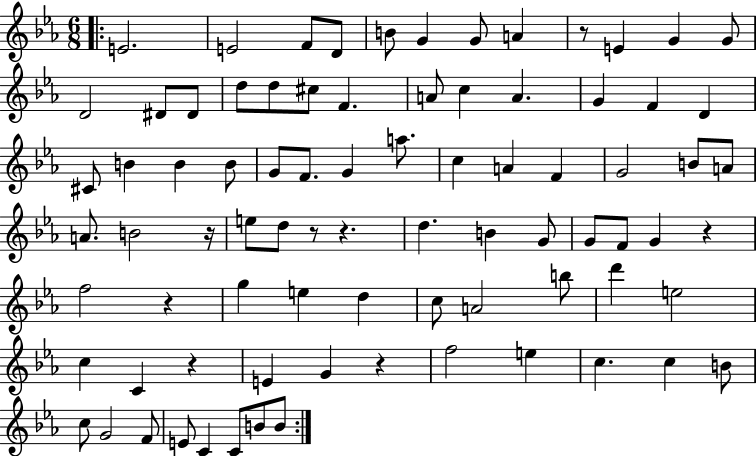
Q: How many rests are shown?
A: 8